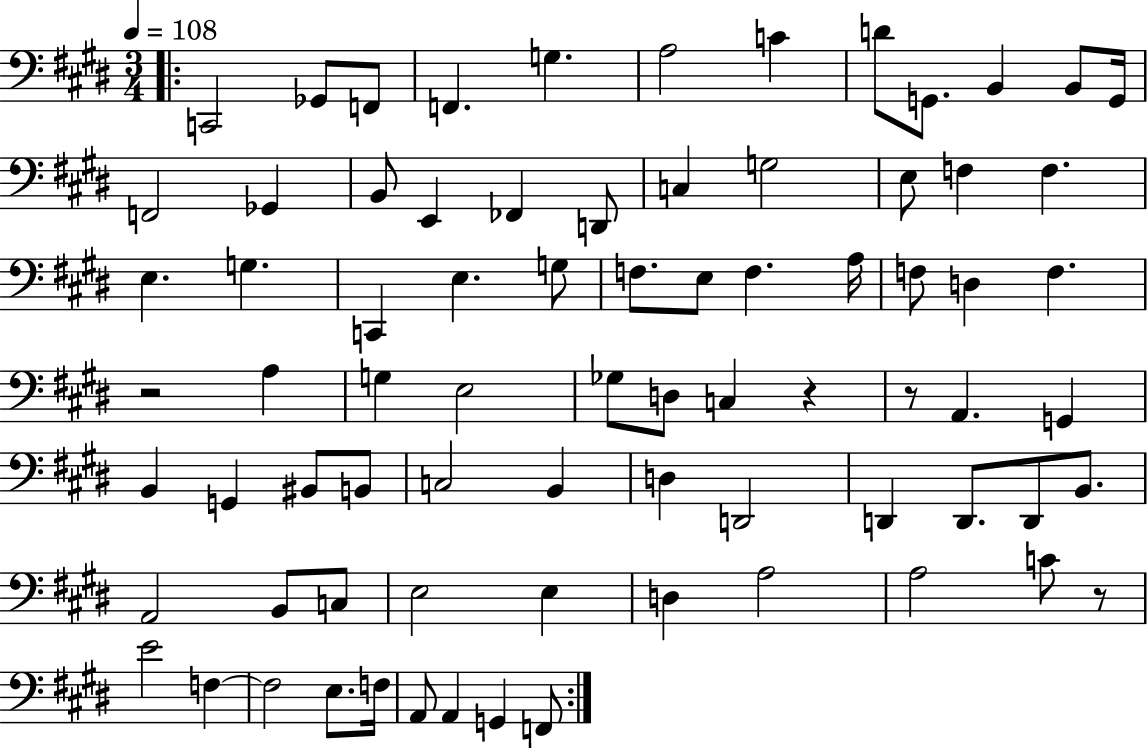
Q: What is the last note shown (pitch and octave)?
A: F2